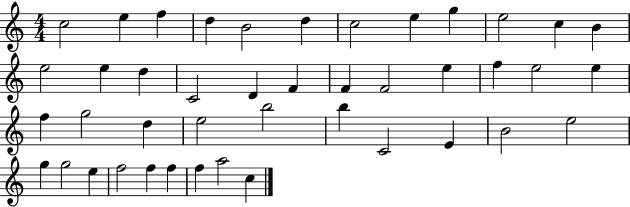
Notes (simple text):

C5/h E5/q F5/q D5/q B4/h D5/q C5/h E5/q G5/q E5/h C5/q B4/q E5/h E5/q D5/q C4/h D4/q F4/q F4/q F4/h E5/q F5/q E5/h E5/q F5/q G5/h D5/q E5/h B5/h B5/q C4/h E4/q B4/h E5/h G5/q G5/h E5/q F5/h F5/q F5/q F5/q A5/h C5/q